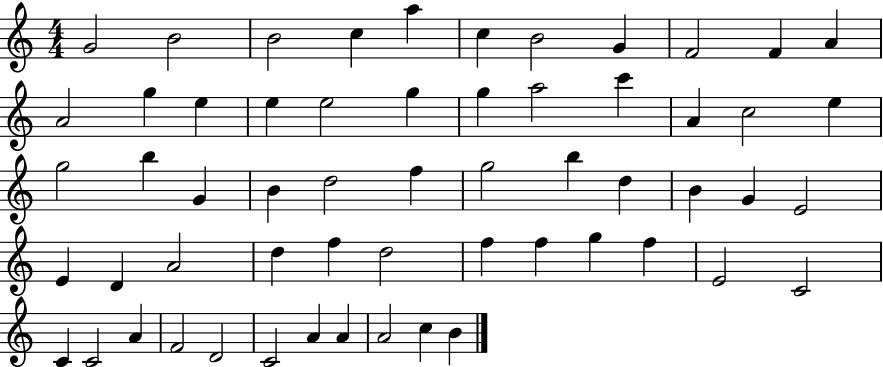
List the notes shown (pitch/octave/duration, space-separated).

G4/h B4/h B4/h C5/q A5/q C5/q B4/h G4/q F4/h F4/q A4/q A4/h G5/q E5/q E5/q E5/h G5/q G5/q A5/h C6/q A4/q C5/h E5/q G5/h B5/q G4/q B4/q D5/h F5/q G5/h B5/q D5/q B4/q G4/q E4/h E4/q D4/q A4/h D5/q F5/q D5/h F5/q F5/q G5/q F5/q E4/h C4/h C4/q C4/h A4/q F4/h D4/h C4/h A4/q A4/q A4/h C5/q B4/q